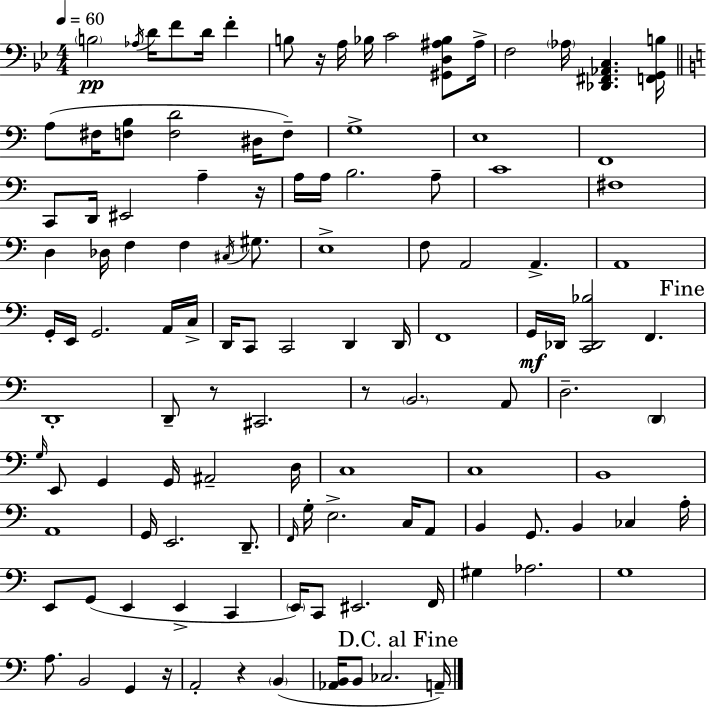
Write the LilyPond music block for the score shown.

{
  \clef bass
  \numericTimeSignature
  \time 4/4
  \key g \minor
  \tempo 4 = 60
  \parenthesize b2\pp \acciaccatura { aes16 } d'16 f'8 d'16 f'4-. | b8 r16 a16 bes16 c'2 <gis, d ais bes>8 ais16-> | f2 \parenthesize aes16 <des, fis, aes, c>4. <f, g, b>16 | \bar "||" \break \key a \minor a8( fis16 <f b>8 <f d'>2 dis16 f8--) | g1-> | e1 | f,1 | \break c,8 d,16 eis,2 a4-- r16 | a16 a16 b2. a8-- | c'1 | fis1 | \break d4 des16 f4 f4 \acciaccatura { cis16 } gis8. | e1-> | f8 a,2 a,4.-> | a,1 | \break g,16-. e,16 g,2. a,16 c16-> | d,16 c,8 c,2 d,4 d,16 | f,1 | g,16\mf des,16 <c, des, bes>2 f,4. | \break \once \override Score.RehearsalMark.break-visibility = #begin-of-line-invisible \once \override Score.RehearsalMark.self-alignment-X = #RIGHT \mark "Fine" d,1-. | d,8-- r8 cis,2. | r8 \parenthesize b,2. a,8 | d2.-- \parenthesize d,4 | \break \grace { g16 } e,8 g,4 g,16 ais,2-- d16 | c1 | c1 | b,1 | \break a,1 | g,16 e,2. d,8.-- | \grace { f,16 } g16-. e2.-> c16 a,8 | b,4 g,8. b,4 ces4 a16-. | \break e,8 g,8( e,4 e,4-> c,4 | \parenthesize e,16) c,8 eis,2. f,16 | gis4 aes2. | g1 | \break a8. b,2 g,4 r16 | a,2-. r4 \parenthesize b,4( | <aes, b,>16 b,8 ces2. a,16--) | \once \override Score.RehearsalMark.break-visibility = #begin-of-line-invisible \once \override Score.RehearsalMark.self-alignment-X = #RIGHT \mark "D.C. al Fine" \bar "|."
}